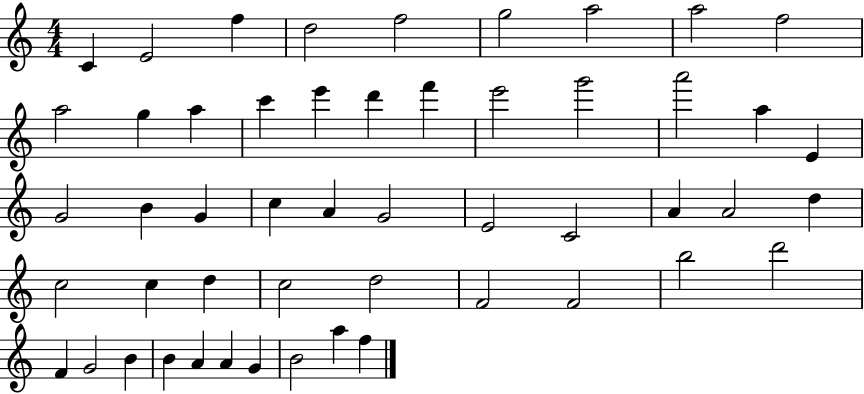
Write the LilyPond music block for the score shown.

{
  \clef treble
  \numericTimeSignature
  \time 4/4
  \key c \major
  c'4 e'2 f''4 | d''2 f''2 | g''2 a''2 | a''2 f''2 | \break a''2 g''4 a''4 | c'''4 e'''4 d'''4 f'''4 | e'''2 g'''2 | a'''2 a''4 e'4 | \break g'2 b'4 g'4 | c''4 a'4 g'2 | e'2 c'2 | a'4 a'2 d''4 | \break c''2 c''4 d''4 | c''2 d''2 | f'2 f'2 | b''2 d'''2 | \break f'4 g'2 b'4 | b'4 a'4 a'4 g'4 | b'2 a''4 f''4 | \bar "|."
}